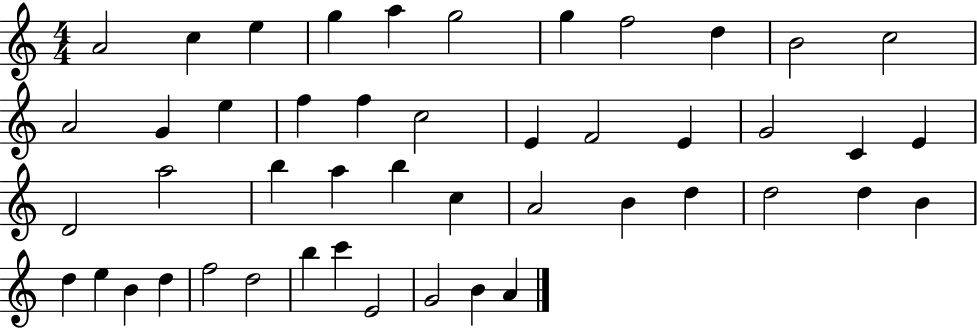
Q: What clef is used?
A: treble